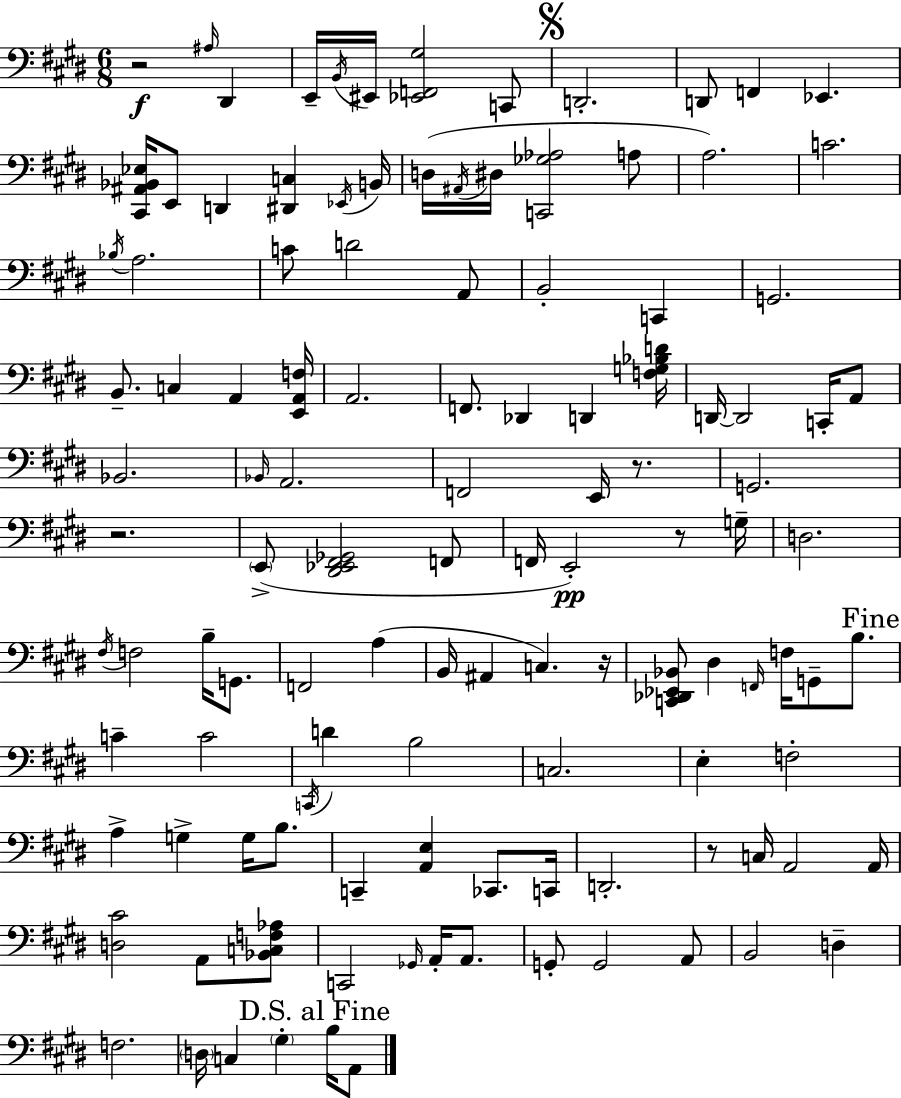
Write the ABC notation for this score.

X:1
T:
M:6/8
L:1/8
K:E clef=bass
!f!z4 {^A,/2} D,,2 | !tenuto!E,,/2 {/B,,/2} ^E,,/2 [_E,,=F,,G,]4 =C,, !segno!| .=D,,6 | =D,, =F,,2 _E,,3 |
[C,,^A,,_B,,_E,]/2 =E,, =D,,2 [^D,,=C,]2 {/_E,,/2} =B,,/2 | (=D,/2 {/^A,,/2} ^D,/2 [=C,,_G,_A,]4 =A, | A,6) | =C6 |
{/_B,/2} A,6 | =C =D4 A,, | .B,,4 =C,,2 | =G,,6 |
!tenuto!B,,3/2 =C,2 A,,2 [E,,A,,=F,]/2 | A,,6 | =F,,3/2 _D,,2 =D,,2 [=F,=G,_B,=D]/2 | =D,,/2- =D,,4 .=C,,/2 A,, |
_B,,6 | {_B,,/2} A,,6 | =F,,4 E,,/2 z3/2 | =G,,6 |
z6 | (!accent!E,, [D,,_E,,F,,_G,,]4 =F,, | =F,,/2 !pp!.E,,4) z !tenuto!=G,/2 | =D,6 |
{/F,/2} =F,4 !tenuto!B,/2 =G,,3/2 | =F,,4 (A,2 | B,,/2 ^A,,2 =C,3) z/2 | [=C,,_D,,_E,,_B,,] ^D,2 {=F,,/2} =F,/2 !tenuto!=G,, =B,3/2 "^Fine"|
!tenuto!=C2 =C4 | {/=C,,/2} =D2 B,4 | =C,6 | .E,2 .=F,4 |
!accent!A,2 !accent!=G,2 =G,/2 B,3/2 | !tenuto!=C,,2 [A,,E,]2 _C,,3/2 =C,,/2 | .=D,,6 | z =C,/2 A,,4 A,,/2 |
[=D,C]4 A,, [_B,,=C,=F,_A,] | =C,,4 {_G,,/2} .A,,/2 A,,3/2 | .=G,, =G,,4 A,, | B,,4 !tenuto!=D,2 |
=F,6 | =D,/2 =C,2 .G,2 B,/2 A,, "^D.S. al Fine"|]